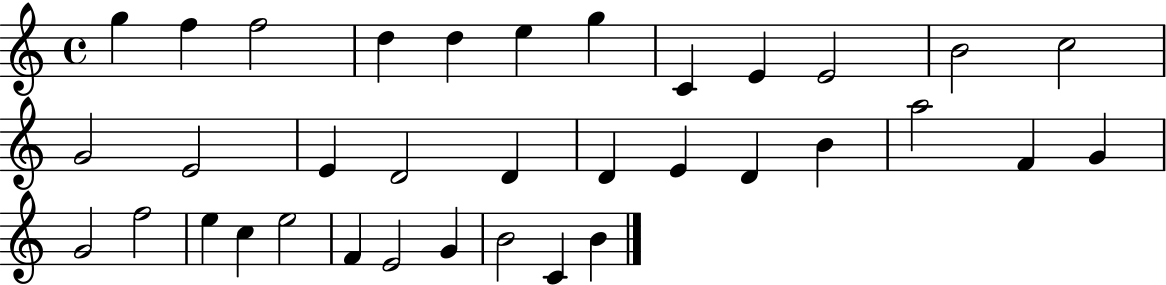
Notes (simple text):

G5/q F5/q F5/h D5/q D5/q E5/q G5/q C4/q E4/q E4/h B4/h C5/h G4/h E4/h E4/q D4/h D4/q D4/q E4/q D4/q B4/q A5/h F4/q G4/q G4/h F5/h E5/q C5/q E5/h F4/q E4/h G4/q B4/h C4/q B4/q